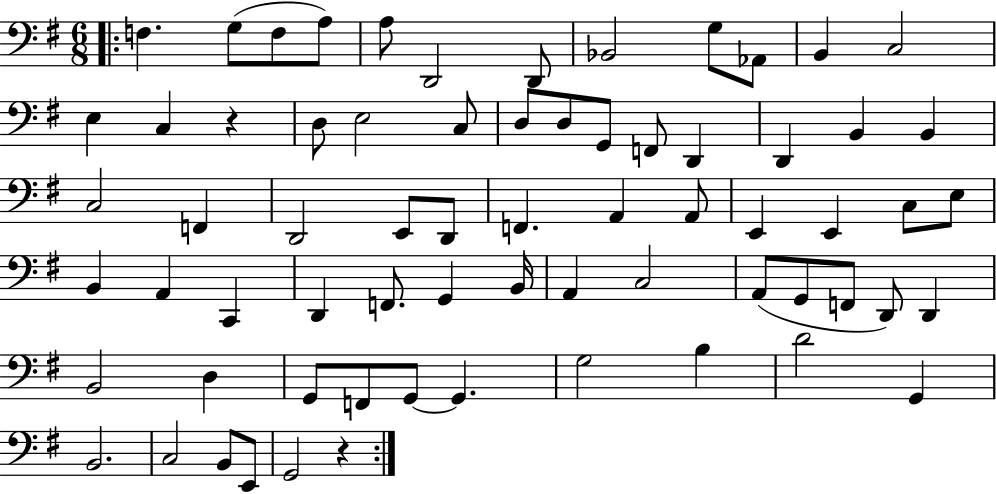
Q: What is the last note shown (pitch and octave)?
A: G2